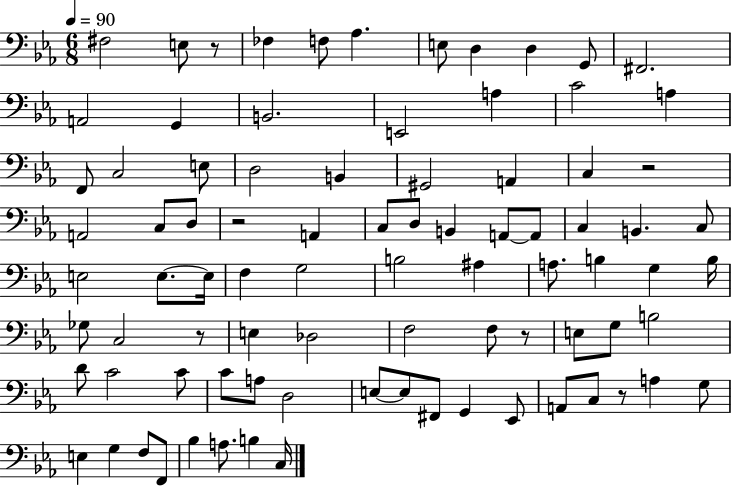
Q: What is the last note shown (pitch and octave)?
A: C3